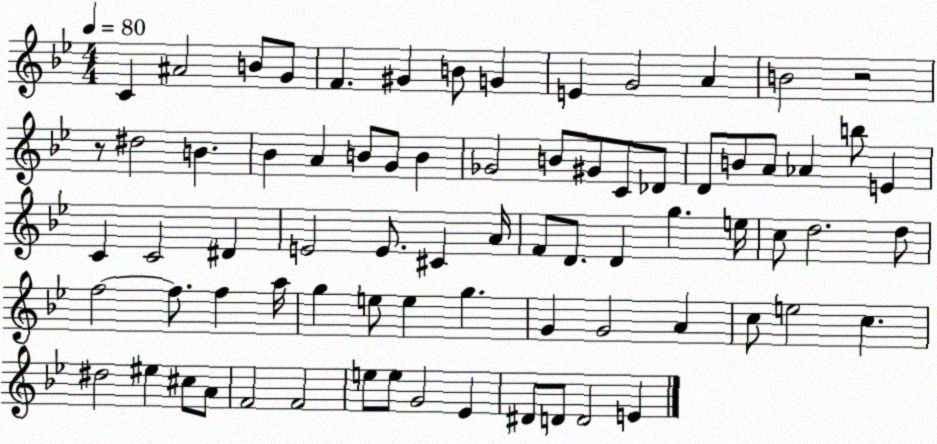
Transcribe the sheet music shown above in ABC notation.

X:1
T:
M:4/4
L:1/8
Q:1/4=80
K:Bb
C2 ^A4 =B G | F3 ^G2 =B =G2 | =E2 G4 A2 | =B4 z4 |
z ^d4 =B3 | B2 A2 =B G =B2 | _G4 =B ^G C _D | D =B A _A2 =b =E2 |
C2 C4 ^D2 | =E4 =E3/2 ^C2 A/2 | F D3/2 D2 g3 =e/2 | c d6 d |
f4- f3/2 f2 a/2 | g2 =e =e2 g3 | G2 G4 A2 | c =e4 c3 |
^d4 ^e2 ^c A | F4 F4 | =e =e G4 _E2 | ^D =D =D4 =E2 |]